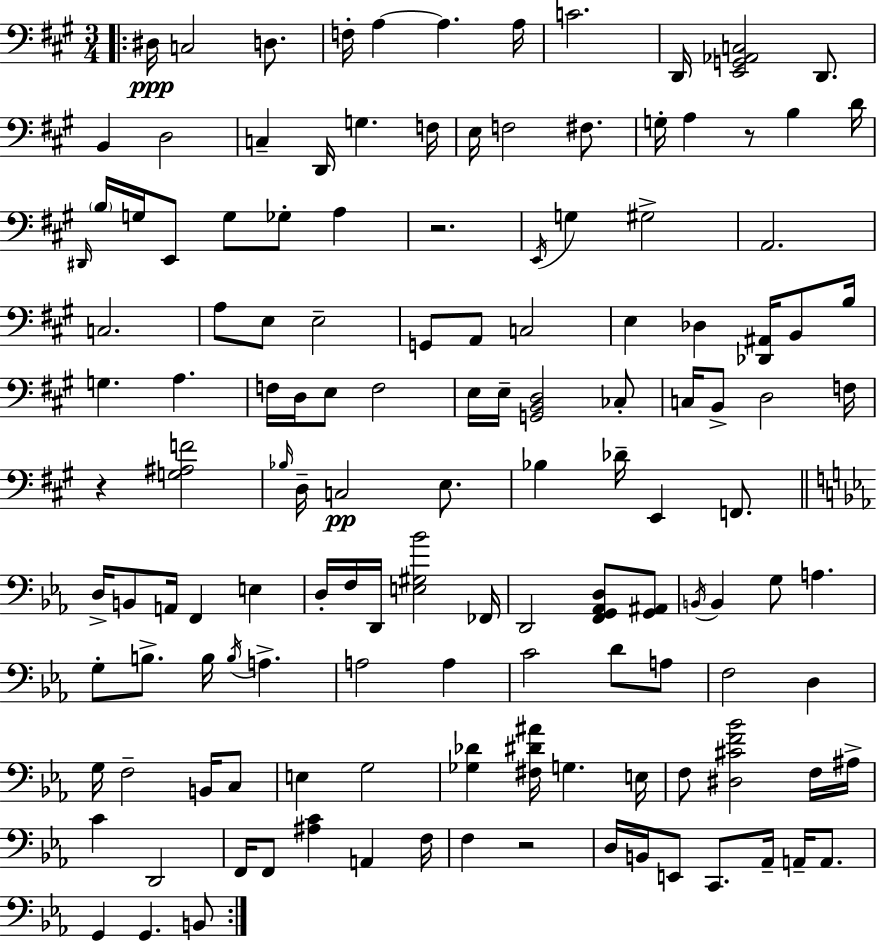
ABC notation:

X:1
T:
M:3/4
L:1/8
K:A clef=bass
|: !ppp!^D,/2 =C,4 =D,3/2 | .=F,/2 A,2- A,3 A,/2 | =C6 | D,,/2 [E,,=G,,_A,,=C,]4 D,,3/2 |
B,,2 D,4 | !tenuto!=C,2 D,,/2 =G,3 =F,/2 | E,/2 =F,4 ^F,3/2 | .=G,/2 A,2 z B,2 D/2 |
{^D,,/2} B,/2 =G,/2 E,, =G, ._G, A,2 | z6 | {/E,,/2} =G,2 !accent!^G,4 | A,,6 |
=C,6 | A, E, !tenuto!E,4 | =G,, A,, =C,4 | E,2 _D,2 [_D,,^A,,]/2 B,, B,/2 |
=G,3 A,3 | =F,/2 D,/2 E, =F,4 | E,/2 !tenuto!E,/2 [=G,,B,,D,]4 ._C, | =C,/2 !accent!B,, D,4 =F,/2 |
z2 [=G,^A,=F]4 | {_B,/2} !tenuto!D,/2 !pp!=C,4 E,3/2 | _B,2 !tenuto!_D/2 E,,2 =F,,3/2 ||
K:Cm clef=bass
!accent!D,/2 =B,, =A,,/2 F,,2 =E,2 | .D,/2 F,/2 D,,/2 [=E,^G,B]4 _F,,/2 | D,,4 [F,,G,,A,,D,] [G,,^A,,] | {/=B,,/2} =B,,2 G, =A,3 |
.G, !accent!=B,3/2 =B,/2 {/=B,/2} !accent!=A,3 | =A,4 =A,2 | C4 D =A, | F,4 D,2 |
G,/2 !tenuto!F,4 =B,,/2 C, | =E,2 G,4 | [_G,_D]2 [^F,^D^A]/2 =G,3 =E,/2 | F, [^D,^CFB]4 F,/2 !accent!^A,/2 |
C2 D,,4 | F,,/2 F,, [^A,C]2 =A,,2 F,/2 | F,2 z4 | D,/2 =B,,/2 =E,, C,,3/2 !tenuto!A,,/2 !tenuto!=A,,/2 =A,,3/2 |
G,,2 G,,3 =B,, :|